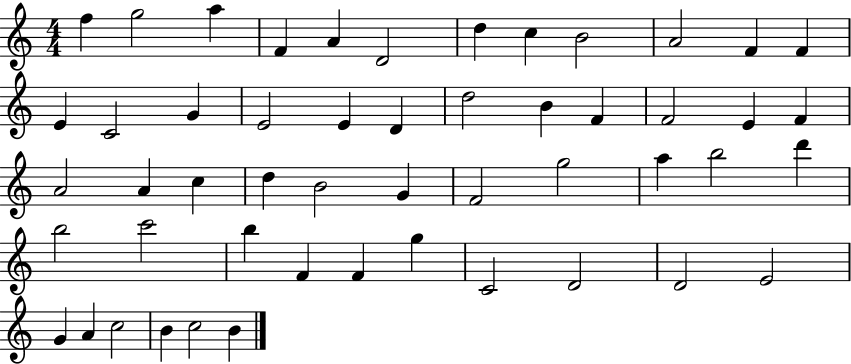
X:1
T:
M:4/4
L:1/8
K:C
f2 g4 a2 | F2 A2 D4 | d2 c2 B4 | A4 F2 F2 |
E2 C4 G2 | E4 E2 D2 | d4 B2 F2 | F4 E2 F2 |
A4 A2 c2 | d2 B4 G2 | F4 g4 | a2 b4 d'2 |
b4 c'4 | b2 F2 F2 g2 | C4 D4 | D4 E4 |
G2 A2 c4 | B2 c4 B2 |]